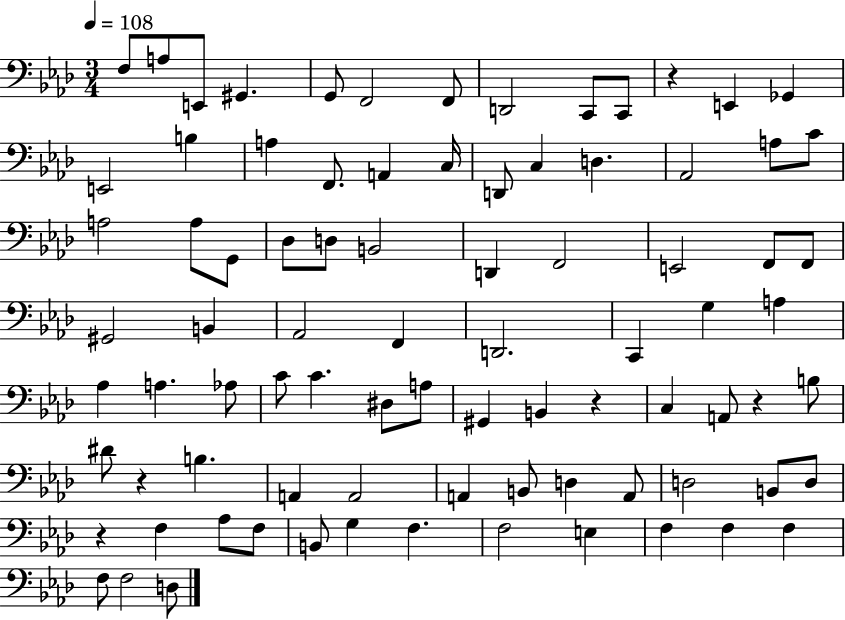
X:1
T:
M:3/4
L:1/8
Q:1/4=108
K:Ab clef=bass
F, =A, =E,, ^G,,3 | G,, F,,4 F,, | =D,,4 C,, C,, | z2 =E,,2 _G,,2 |
=E,,4 =B,2 | =A,2 F,,3/2 =A,,2 C,/2 | =D,, C,2 =D,3 | A,,4 =A, C |
=A,4 =A, G,, | D, =D, =B,,4 | =D,,2 F,,4 | =E,,4 F,, F,, |
^G,,4 =B,,2 | A,,4 F,,2 | =D,,6 | C,,2 G,2 =A,2 |
A,2 =A,3 _A, | C C3 ^D, =A, | ^G,,2 =B,,2 z2 | C,2 =A,, z2 =B, |
^D z2 =B,3 | =A,,2 =A,,4 | =A,,2 =B,, =D,2 =A,, | =D,4 =B,, =D, |
z2 F,2 A, F, | =B,, G,2 F,3 | F,4 =E,2 | F,2 F,2 F,2 |
F, F,4 =D, |]